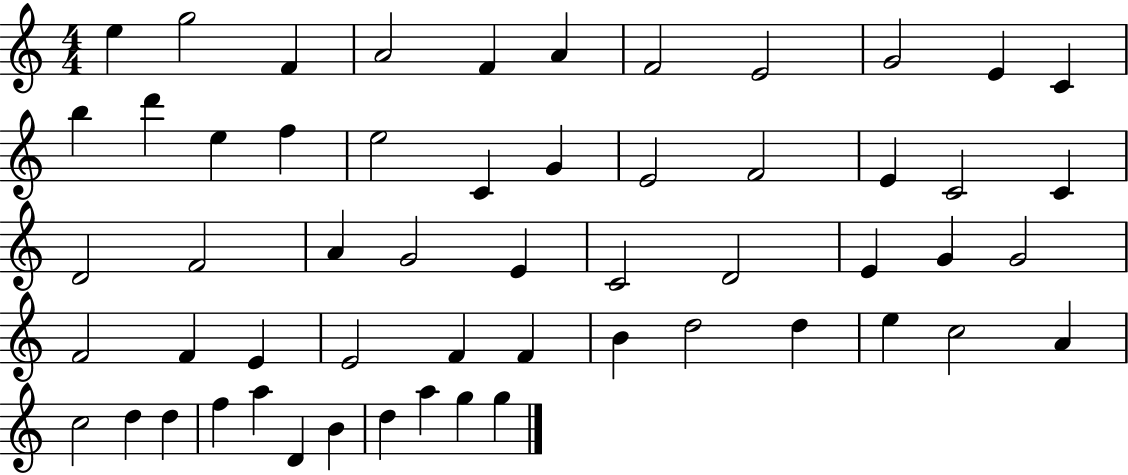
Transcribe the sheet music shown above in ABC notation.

X:1
T:
M:4/4
L:1/8
K:C
e2 g4 F2 | A4 F2 A2 | F4 E4 | G4 E2 C2 |
b2 d'2 e2 f2 | e4 C2 G2 | E4 F4 | E2 C4 C2 |
D4 F4 | A2 G4 E2 | C4 D4 | E2 G2 G4 |
F4 F2 E2 | E4 F2 F2 | B2 d4 d2 | e2 c4 A2 |
c4 d2 d2 | f2 a2 D2 B2 | d2 a2 g2 g2 |]